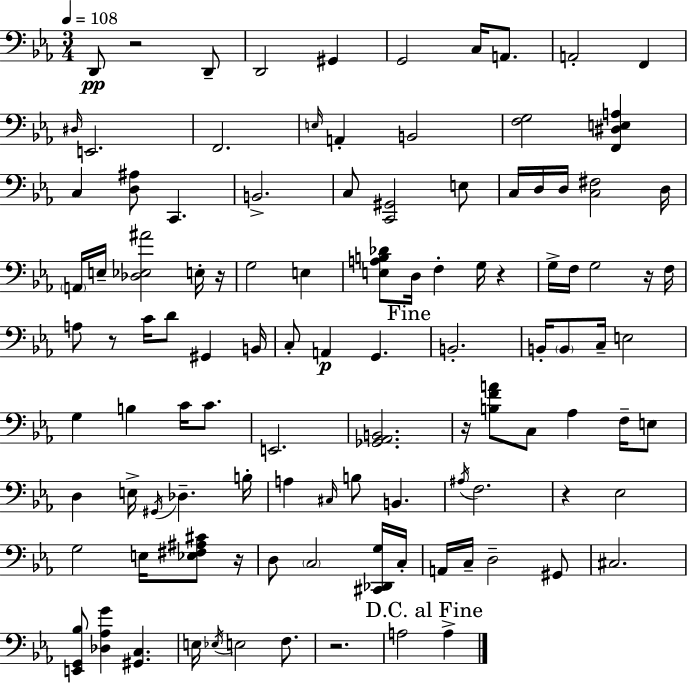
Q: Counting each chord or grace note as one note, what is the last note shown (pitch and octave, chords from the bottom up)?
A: A3